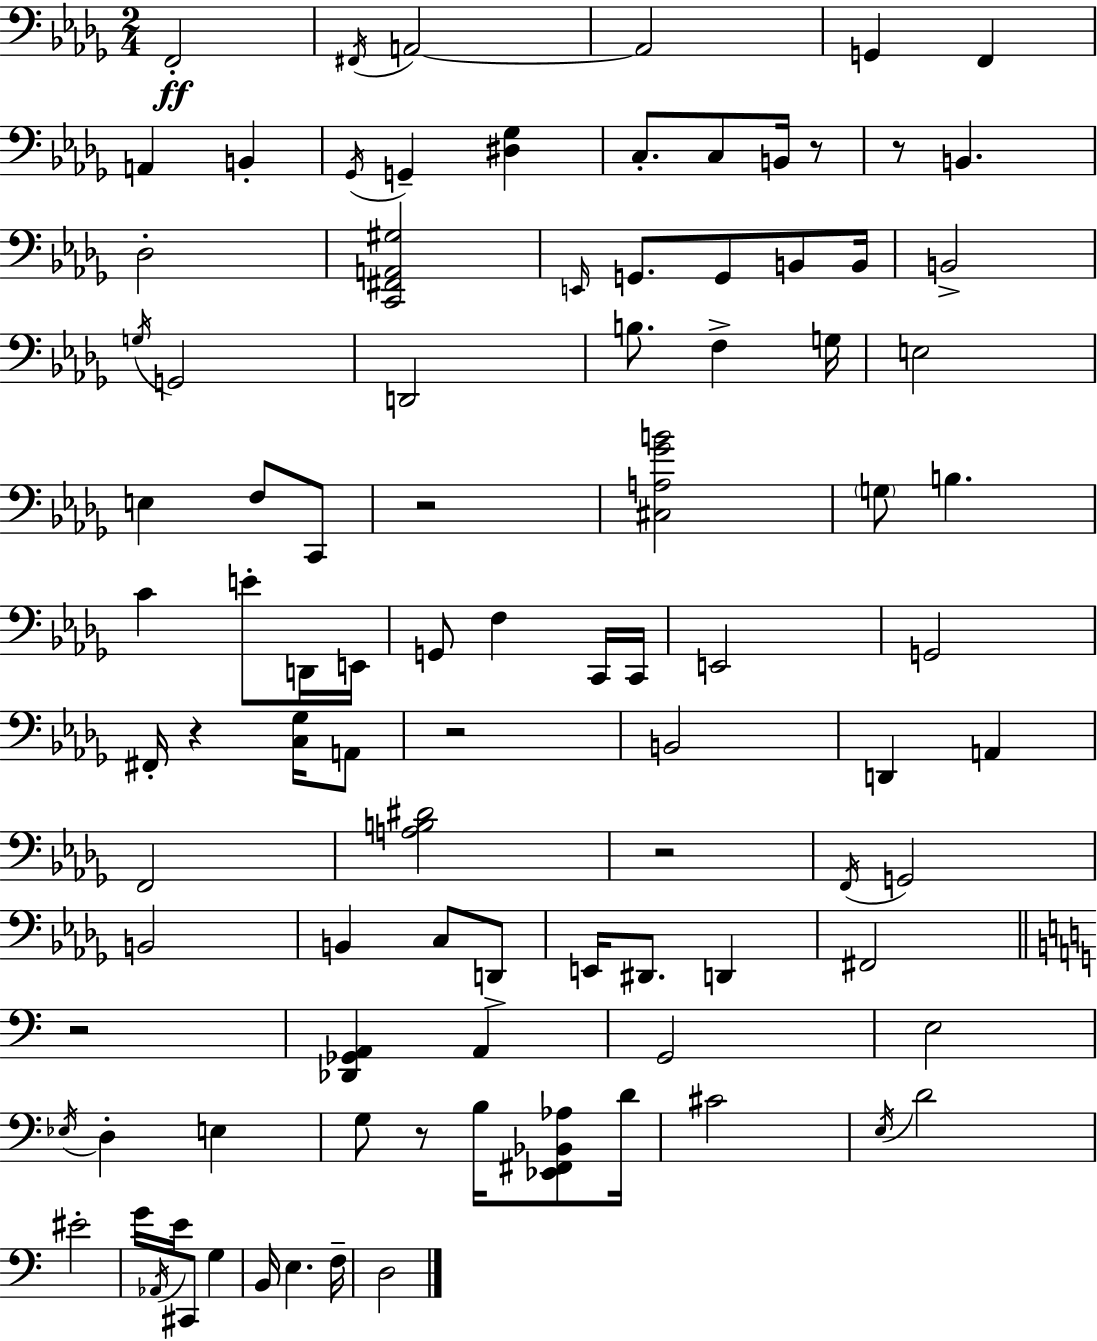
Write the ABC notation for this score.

X:1
T:
M:2/4
L:1/8
K:Bbm clef=bass
!ff!.F,,4 | {/^F,,/2} =A,,4- | =A,,4 | =G,,2 F,,2 |
=A,,2 .=B,,2 | {/G,,/2} !tenuto!=G,,2 [^D,_G,]2 | .C,3/2 C, =B,,/2 z | z =B,,3 |
.D,4 | [C,,^F,,=A,,^G,]4 | {=E,,/2} =G,,3/2 =G,, =B,, =B,,/2 | !accent!=B,,4 |
{/=G,/2} =G,,4 | =D,,4 | =B,3/2 !accent!F,2 =G,/2 | =E,4 |
=E,2 F, C,, | z4 | [^C,=A,G=B]4 | =G, =B,3 |
C2 .=E =D,,/2 =E,,/2 | =G,, F,2 C,,/2 C,,/2 | =E,,4 | =G,,4 |
.^F,,/2 z2 [C,G,]/2 =A,, | z4 | =B,,4 | =D,,2 =A,,2 |
F,,4 | [=A,=B,^D]4 | z4 | {/F,,/2} =G,,4 |
=B,,4 | =B,,2 C, !accent!=D,, | =E,,/2 ^D,,3/2 =D,,2 | ^F,,4 ||
K:Am clef=bass
z4 | [_D,,_G,,A,,]2 A,,2 | G,,4 | E,4 |
{/_E,/2} .D,2 =E,2 | G, z B,/2 [_E,,^F,,_B,,_A,] D/2 | ^C4 | {/E,/2} D4 |
.^E4 | G/2 {/_A,,/2} E/2 ^C,, G,2 | B,,/2 E,3 !tenuto!F,/2 | D,4 |]